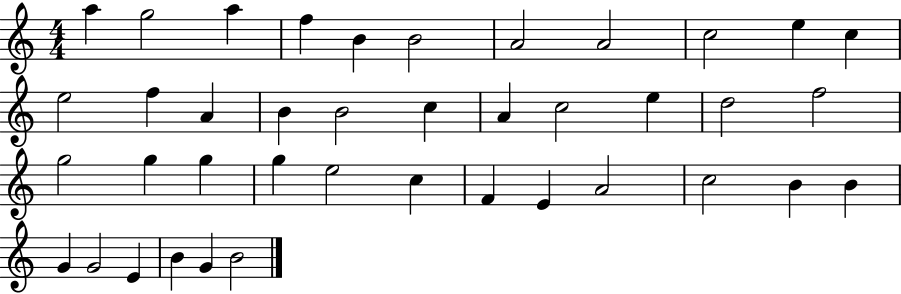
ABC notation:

X:1
T:
M:4/4
L:1/8
K:C
a2 g4 a2 | f2 B2 B4 | A4 A4 | c4 e2 c2 |
e4 f2 A2 | B2 B4 c2 | A2 c4 e2 | d4 f4 |
g4 g2 g2 | g2 e4 c2 | F2 E2 A4 | c4 B2 B2 |
G2 G4 E2 | B2 G2 B4 |]